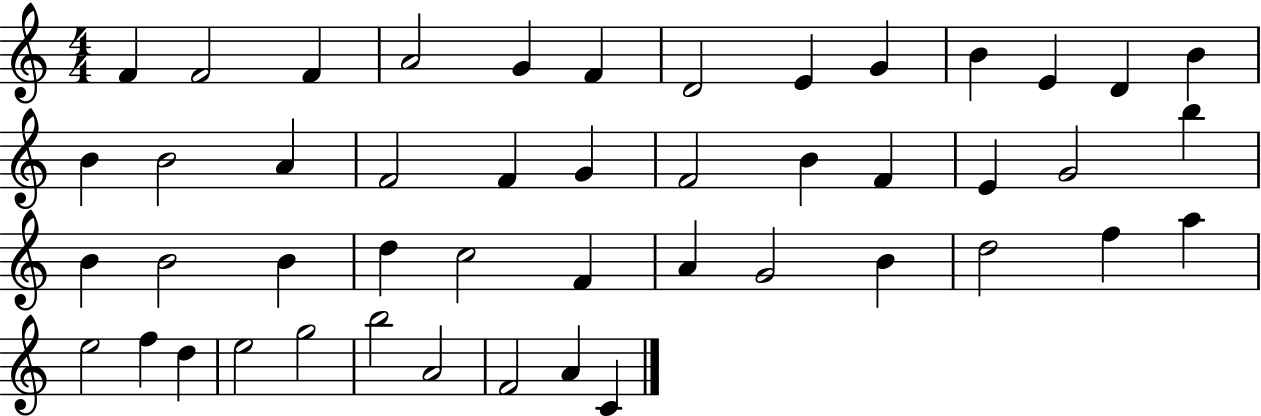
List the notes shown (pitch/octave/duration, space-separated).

F4/q F4/h F4/q A4/h G4/q F4/q D4/h E4/q G4/q B4/q E4/q D4/q B4/q B4/q B4/h A4/q F4/h F4/q G4/q F4/h B4/q F4/q E4/q G4/h B5/q B4/q B4/h B4/q D5/q C5/h F4/q A4/q G4/h B4/q D5/h F5/q A5/q E5/h F5/q D5/q E5/h G5/h B5/h A4/h F4/h A4/q C4/q